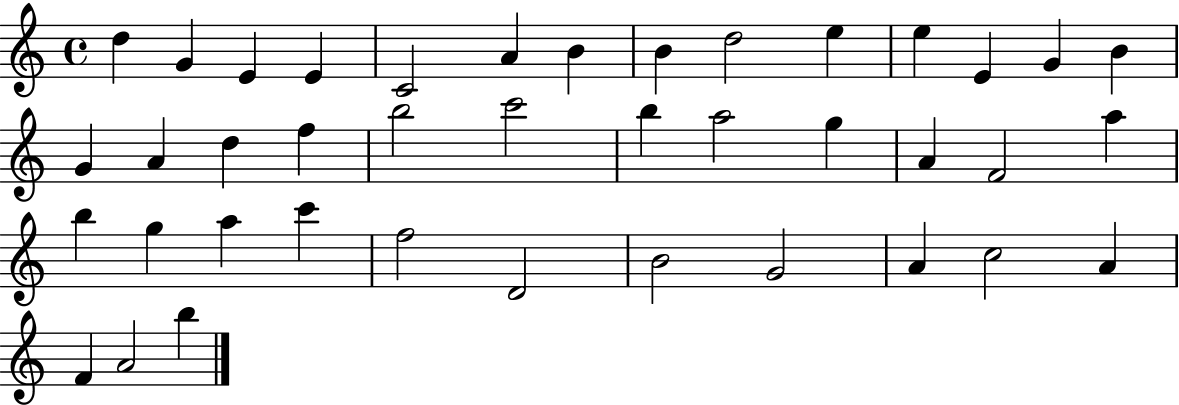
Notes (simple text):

D5/q G4/q E4/q E4/q C4/h A4/q B4/q B4/q D5/h E5/q E5/q E4/q G4/q B4/q G4/q A4/q D5/q F5/q B5/h C6/h B5/q A5/h G5/q A4/q F4/h A5/q B5/q G5/q A5/q C6/q F5/h D4/h B4/h G4/h A4/q C5/h A4/q F4/q A4/h B5/q